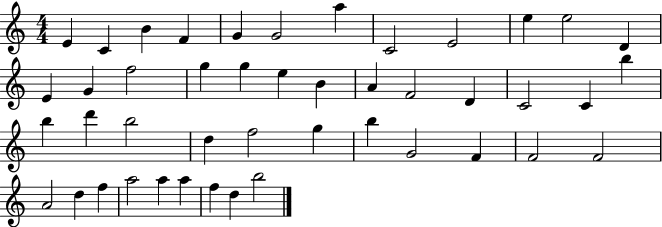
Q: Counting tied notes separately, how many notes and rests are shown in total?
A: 45